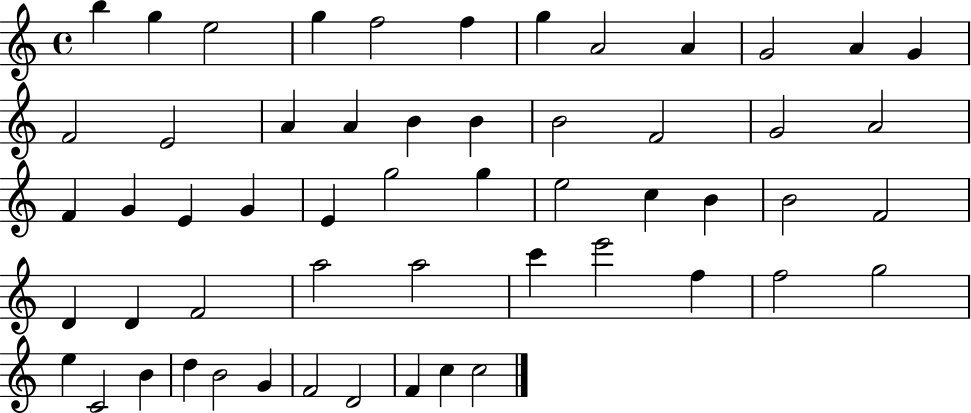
{
  \clef treble
  \time 4/4
  \defaultTimeSignature
  \key c \major
  b''4 g''4 e''2 | g''4 f''2 f''4 | g''4 a'2 a'4 | g'2 a'4 g'4 | \break f'2 e'2 | a'4 a'4 b'4 b'4 | b'2 f'2 | g'2 a'2 | \break f'4 g'4 e'4 g'4 | e'4 g''2 g''4 | e''2 c''4 b'4 | b'2 f'2 | \break d'4 d'4 f'2 | a''2 a''2 | c'''4 e'''2 f''4 | f''2 g''2 | \break e''4 c'2 b'4 | d''4 b'2 g'4 | f'2 d'2 | f'4 c''4 c''2 | \break \bar "|."
}